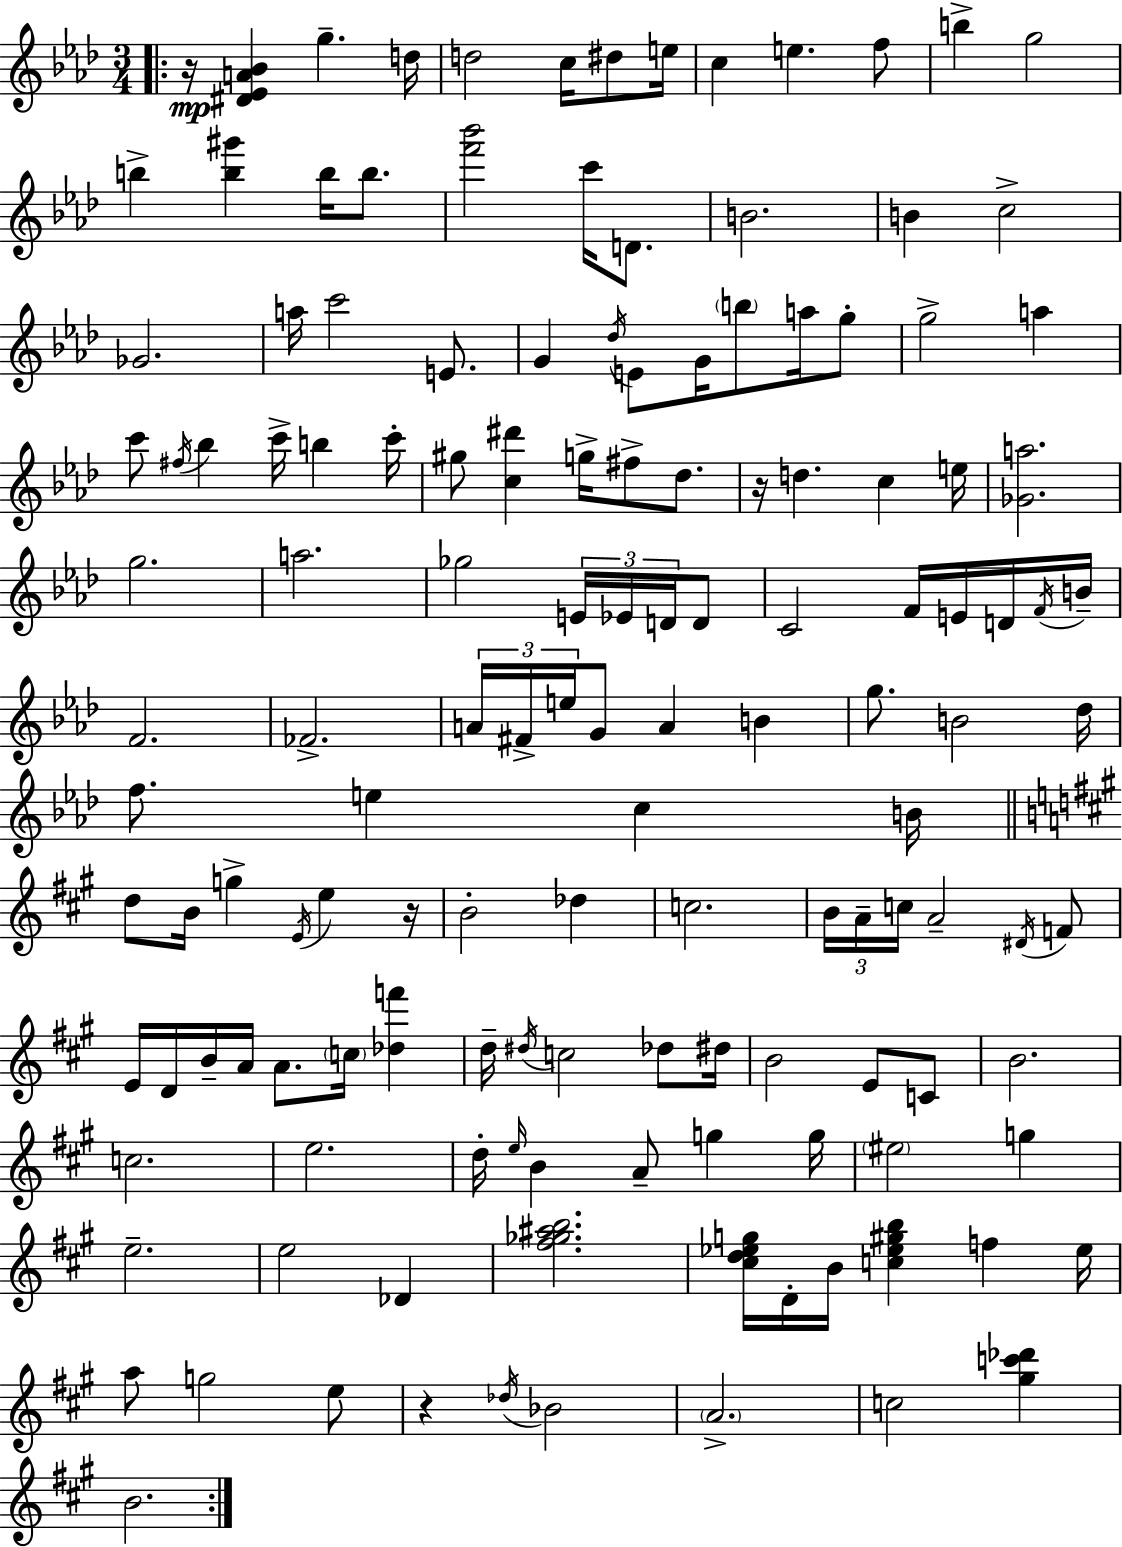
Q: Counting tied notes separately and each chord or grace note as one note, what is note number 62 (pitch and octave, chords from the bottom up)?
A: F4